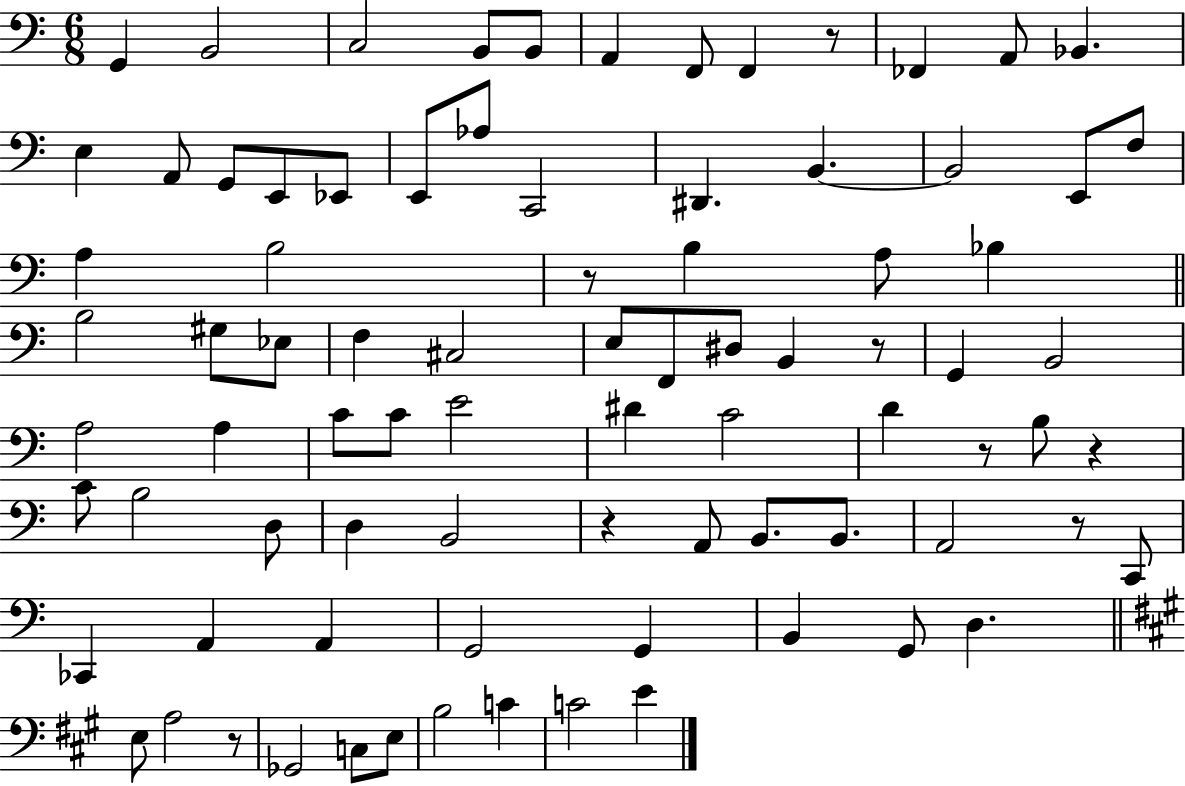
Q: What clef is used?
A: bass